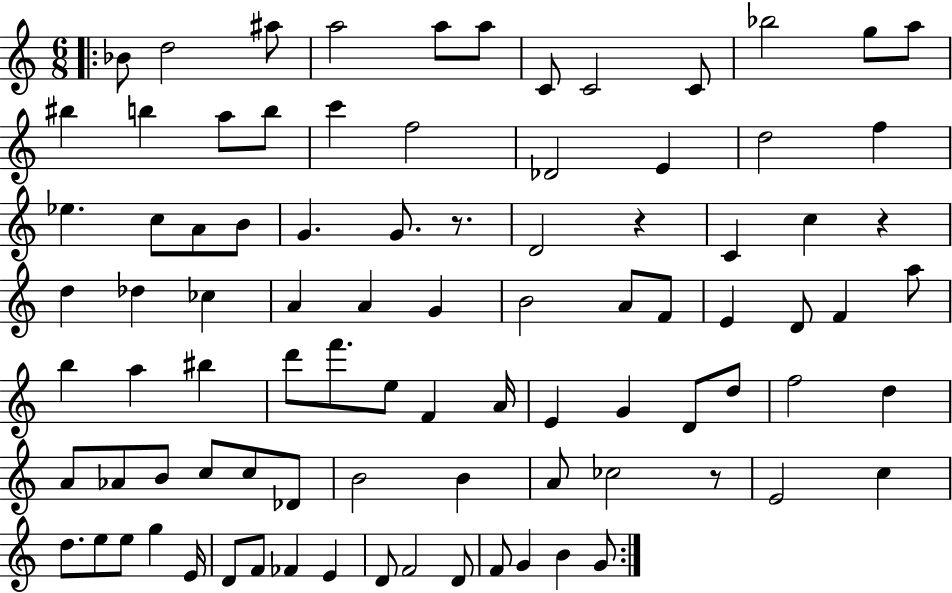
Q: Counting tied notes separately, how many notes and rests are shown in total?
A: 90